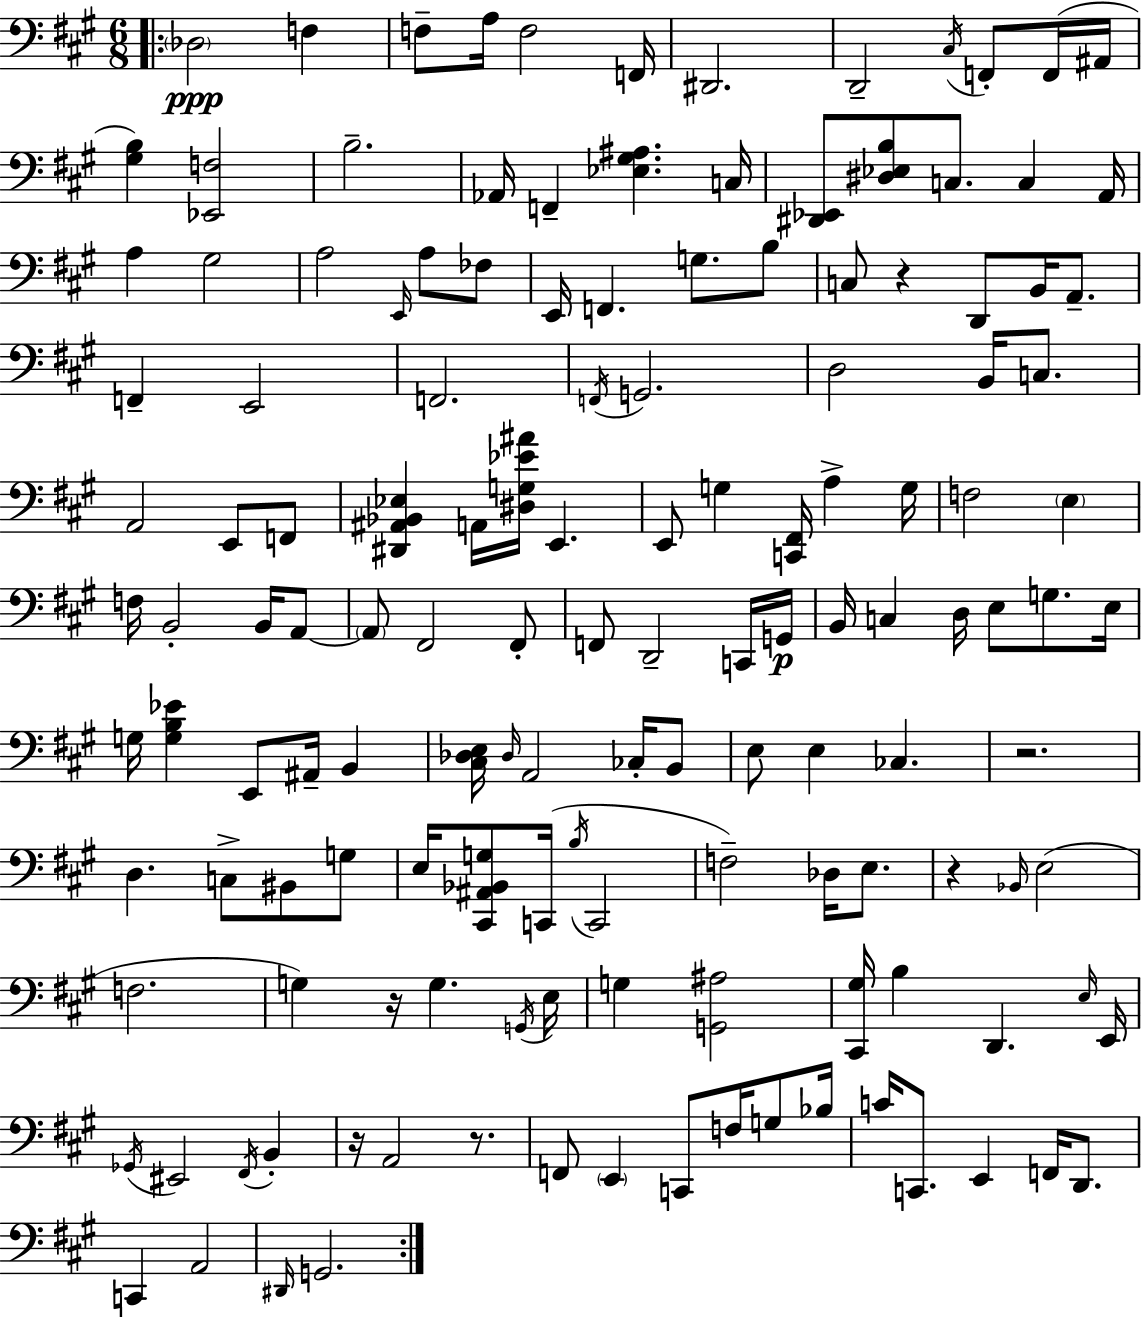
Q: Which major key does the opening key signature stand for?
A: A major